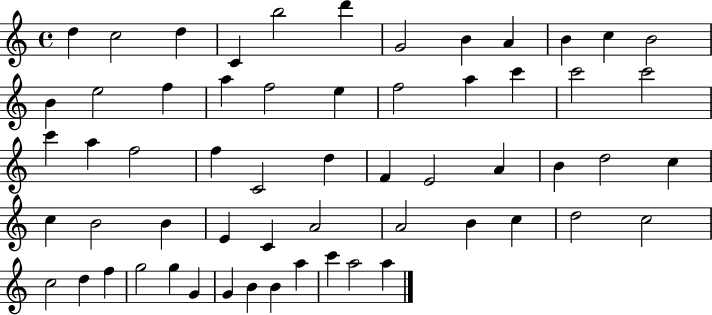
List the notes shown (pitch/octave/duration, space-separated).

D5/q C5/h D5/q C4/q B5/h D6/q G4/h B4/q A4/q B4/q C5/q B4/h B4/q E5/h F5/q A5/q F5/h E5/q F5/h A5/q C6/q C6/h C6/h C6/q A5/q F5/h F5/q C4/h D5/q F4/q E4/h A4/q B4/q D5/h C5/q C5/q B4/h B4/q E4/q C4/q A4/h A4/h B4/q C5/q D5/h C5/h C5/h D5/q F5/q G5/h G5/q G4/q G4/q B4/q B4/q A5/q C6/q A5/h A5/q